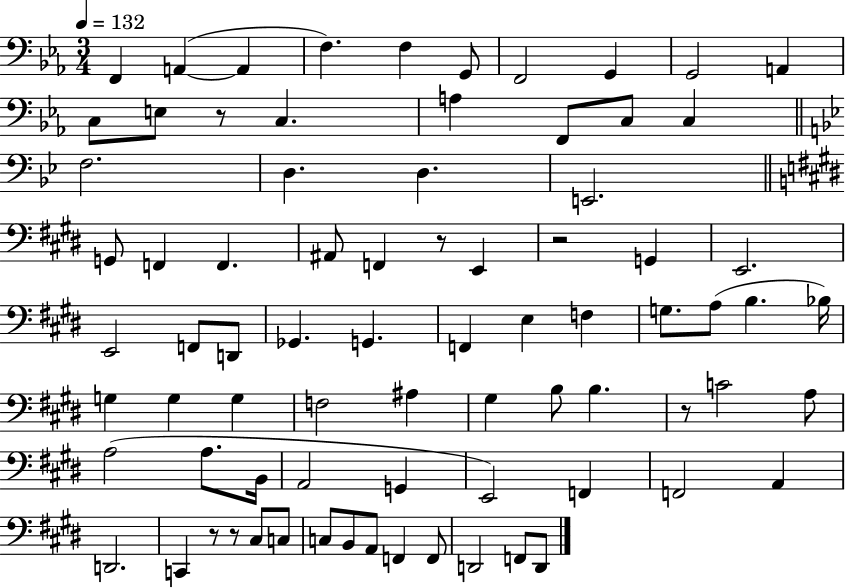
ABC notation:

X:1
T:
M:3/4
L:1/8
Q:1/4=132
K:Eb clef=bass
F,,2 (=A,,2- =A,,2 | F,3) F,2 G,, | F,,4 G,,2 | G,,4 =A,,2 |
C, =E, z C,3 | =A,2 F,, C, C,2 ||
K:Bb clef=bass
F,6 | D,3 D,3 | =E,,6 ||
K:E clef=bass
=G,, =F,,2 =F,,3 | ^A,, =F,,2 z E,,2 | z4 =G,,2 | E,,6 |
E,,4 =F,, =D,, | _G,,3 =G,,3 | =F,,2 E,2 =F,2 | =G,3/2 (A, B,3 _B,/2) |
=G,2 =G,2 =G,2 | =F,4 ^A,2 | G,2 B, B,3 | z =C4 A, |
(A,4 A,3/2 B,,/2 | A,,4 =G,,2 | E,,4) =F,,2 | =F,,4 A,,2 |
=D,,6 | =C,,2 z z ^C, =C, | =C, B,, A,, =F,,2 =F,, | =D,,4 =F,, =D,, |]